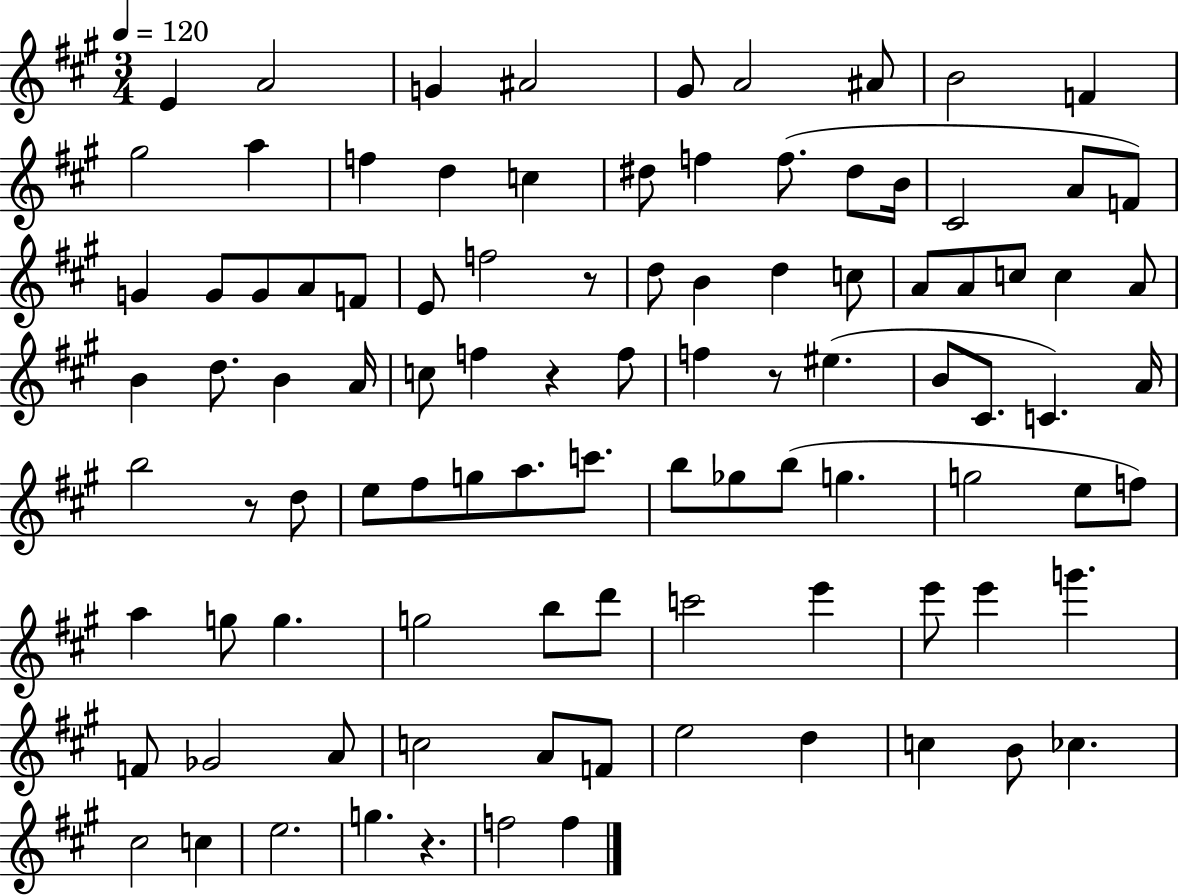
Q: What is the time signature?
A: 3/4